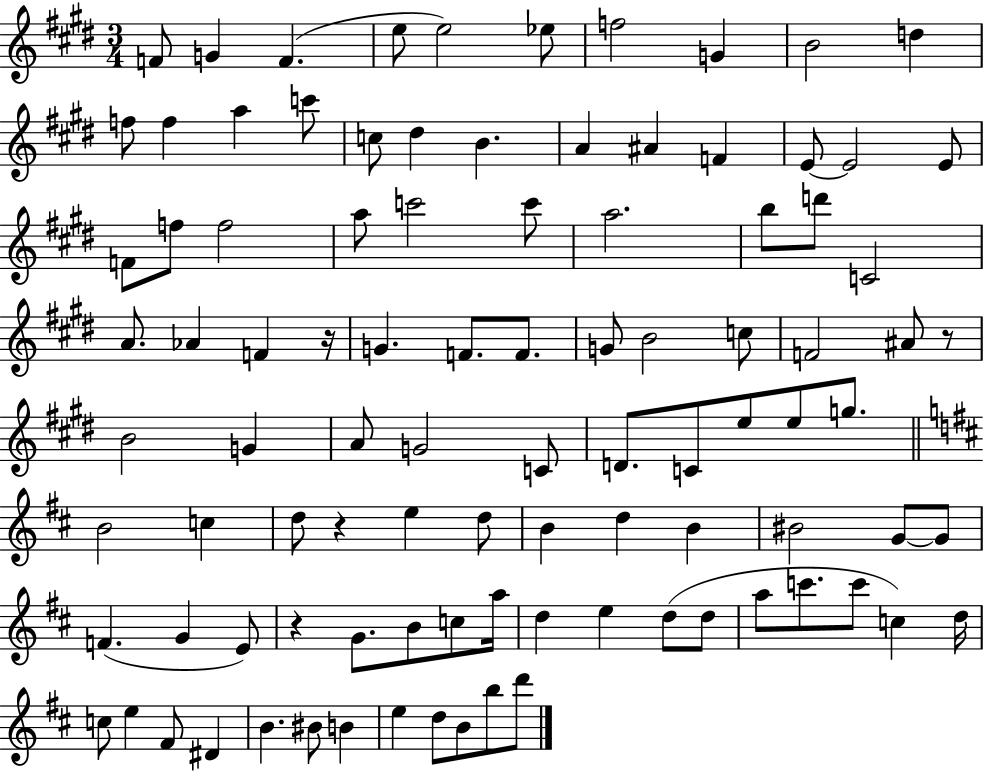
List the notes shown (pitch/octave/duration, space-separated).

F4/e G4/q F4/q. E5/e E5/h Eb5/e F5/h G4/q B4/h D5/q F5/e F5/q A5/q C6/e C5/e D#5/q B4/q. A4/q A#4/q F4/q E4/e E4/h E4/e F4/e F5/e F5/h A5/e C6/h C6/e A5/h. B5/e D6/e C4/h A4/e. Ab4/q F4/q R/s G4/q. F4/e. F4/e. G4/e B4/h C5/e F4/h A#4/e R/e B4/h G4/q A4/e G4/h C4/e D4/e. C4/e E5/e E5/e G5/e. B4/h C5/q D5/e R/q E5/q D5/e B4/q D5/q B4/q B#4/h G4/e G4/e F4/q. G4/q E4/e R/q G4/e. B4/e C5/e A5/s D5/q E5/q D5/e D5/e A5/e C6/e. C6/e C5/q D5/s C5/e E5/q F#4/e D#4/q B4/q. B#4/e B4/q E5/q D5/e B4/e B5/e D6/e